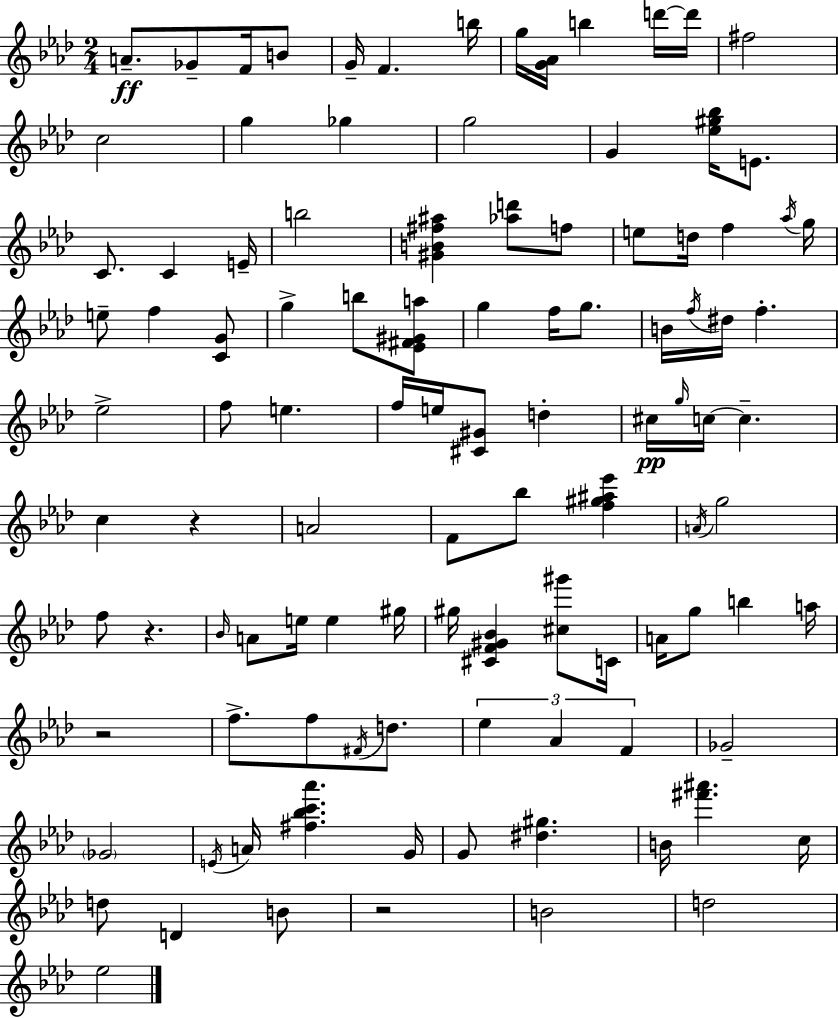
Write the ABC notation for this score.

X:1
T:
M:2/4
L:1/8
K:Fm
!ff!!tenuto!=A3/2 !tenuto!_G F/2 =B | !tenuto!G/2 F3 =b/2 | g/2 [GA]/2 =b2 =d'/2- =d'/2 | ^f4 |
c4 | g2 _g2 | g4 | G2 [e^gb]/2 =E3/2 |
C3/2 C2 !tenuto!=E/2 | =b4 | [^G=B^f^a]2 [_a=d'] =f | =e =d/2 f2 {/a/2} g/2 |
!tenuto!=e f2 [CG] | !accent!g2 =b [E^F^G=a] | g2 f/2 g3/2 | =B/2 {/f/2} ^d/2 .f3 |
!accent!e4 | f =e3 | f/2 =e/2 [^C^G] .=d2 | !pp!^c/2 {g/2} =c/2- !tenuto!=c3 |
c2 z2 | =A4 | F b [f^g^ae']2 | {/=A/2} g4 |
f z3 | {B/2} =A =e/2 =e2 ^g/2 | ^g/2 [^CF^GB]2 [^c^g'] =C/2 | =A/2 g =b2 =a/2 |
z4 | !accent!f3/2 f {/^F/2} =d3/2 | (3e2 A2 F2 | !tenuto!_G4 |
_G4 | {/=E/2} =A/2 [^fbc'_a']3 G/2 | G [^d^g]3 | =B/2 [^f'^a']3 c/2 |
=d =D2 =B | z4 | =B4 | =d4 |
e4 |]